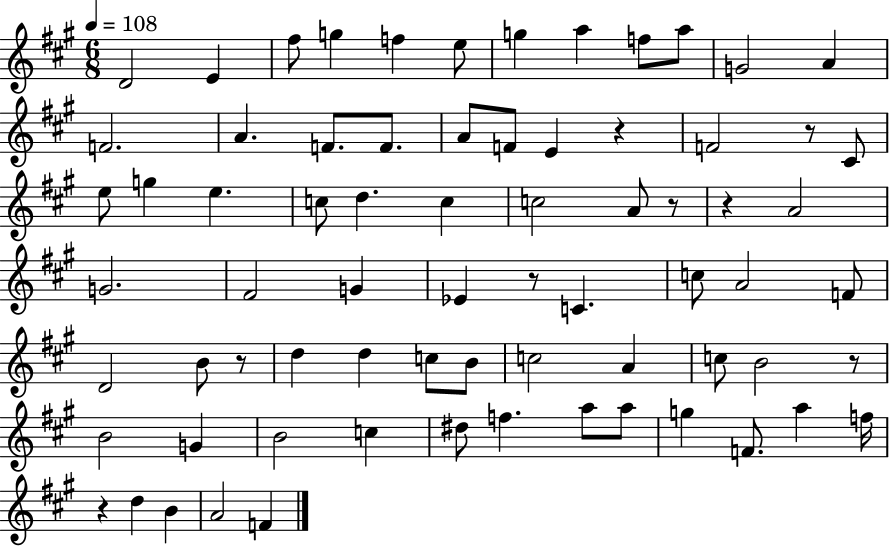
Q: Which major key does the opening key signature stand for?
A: A major